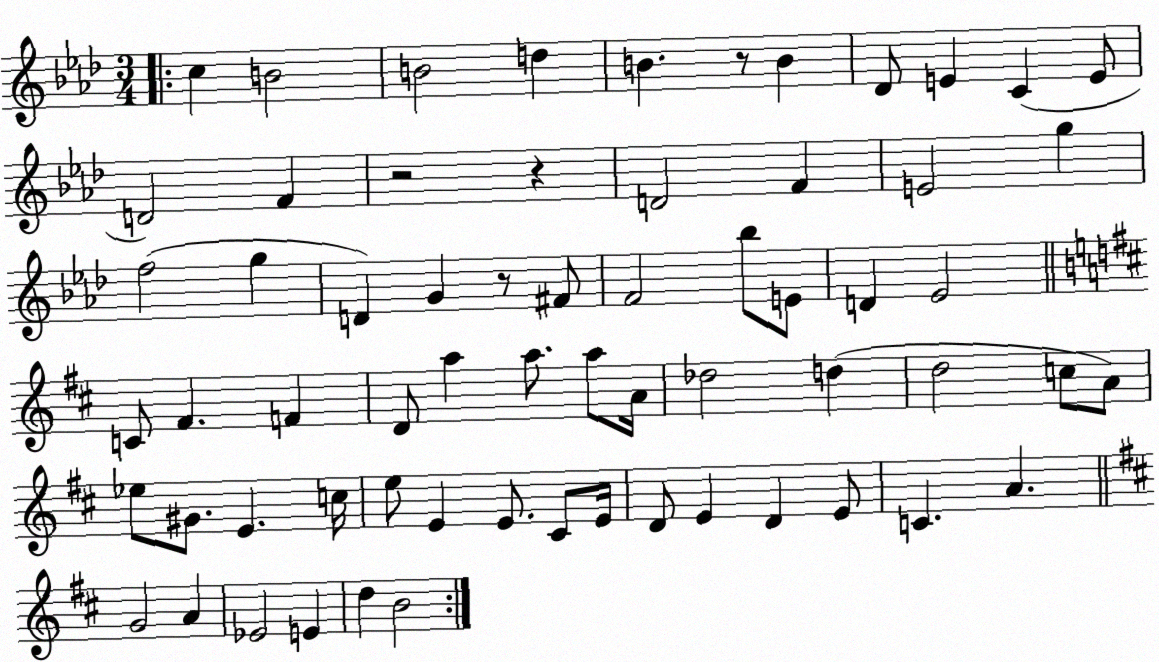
X:1
T:
M:3/4
L:1/8
K:Ab
|: c2 =B4 | =B4 =d2 | =B3 z =B2 | D =E2 (C2 =E |
=D4) F2 | z4 z2 | =D4 F2 | =E4 g2 |
(f4 g2 | =D2) G2 z ^F | F4 b =E | =D2 E4 ||
K:Bm
=C F3 =F2 | D a2 a3/2 a A/2 | _d4 (=d2 | d4 =c A) |
_e ^G3/2 =E3 =c/2 | e E2 E3/2 C E/2 | D E2 D2 E | =C3 A3 ||
K:D
G4 A2 | _E4 =E2 | d2 B4 :|